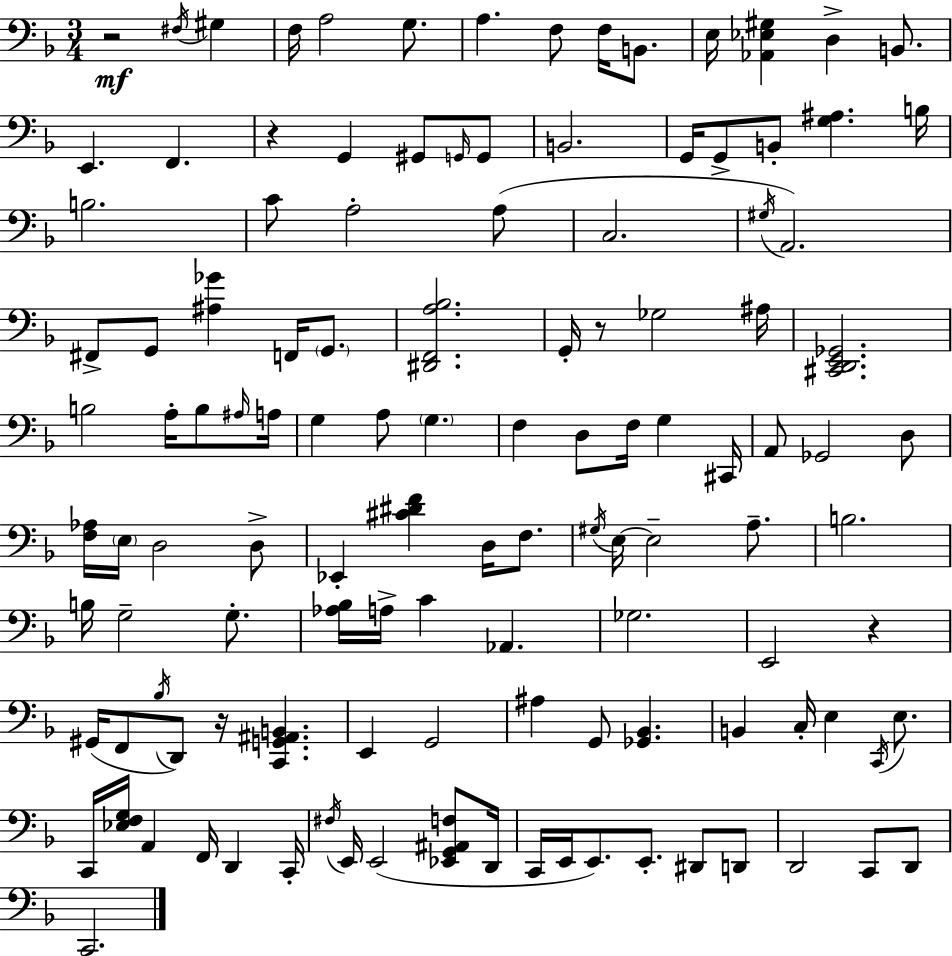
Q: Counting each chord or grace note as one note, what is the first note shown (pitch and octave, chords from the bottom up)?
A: F#3